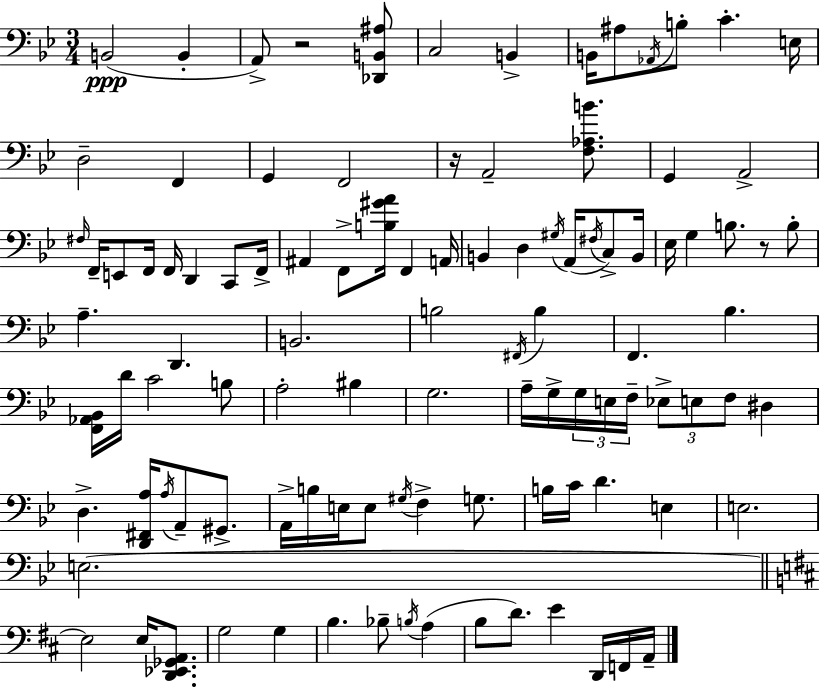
X:1
T:
M:3/4
L:1/8
K:Bb clef=bass
(!ppp!=B,,4 .=B,,2 | !accent!A,,) z4 [_D,,=B,,^A,] | C,4 !accent!=B,,2 | =B,,/2 ^A, {/_A,,/2} .=B, .C3 =E,/2 |
!tenuto!D,4 F,,2 | G,,2 F,,4 | z/2 !tenuto!A,,4 [F,_A,=B]3/2 | G,,2 !accent!A,,4 |
{^F,/2} !tenuto!=F,,/2 =E,, =F,,/2 =F,,/2 D,,2 C,, !accent!=F,,/2 | ^A,,2 !accent!F,, [=B,^G=A]/2 F,,2 =A,,/2 | =B,,2 D,2 {/^G,/2} (A,,/2 {/^F,/2} !accent!C,) =B,,/2 | E,/2 G,2 =B,3/2 z .=B, |
!tenuto!A,3 D,,3 | =B,,6 | =B,4 {/^F,,/2} =B,2 | F,,3 B,3 |
[F,,_A,,B,,]/2 D/2 C4 =B, | .A,4 ^B,2 | G,6 | !tenuto!A,/2 !accent!G,/2 (3G,/2 =E,/2 !tenuto!F,/2 (3!accent!_E, =E, F, ^D,2 |
!accent!D,3 [D,,^F,,A,]/2 {/A,/2} !tenuto!A,, !accent!^G,,3/2 | !accent!A,,/2 =B,/2 =E,/2 =E, {/^G,/2} !accent!F,2 =G,3/2 | =B,/2 C/2 D3 =E,2 | =E,6 |
=E,6- ||
K:D clef=bass
E,4 E,/2 [D,,_E,,_G,,A,,]3/2 | G,4 G,2 | B,3 !tenuto!_B, {/=B,/2} (A,2 | B, D3/2) E2 D,,/2 =F,,/2 !tenuto!A,,/2 |]